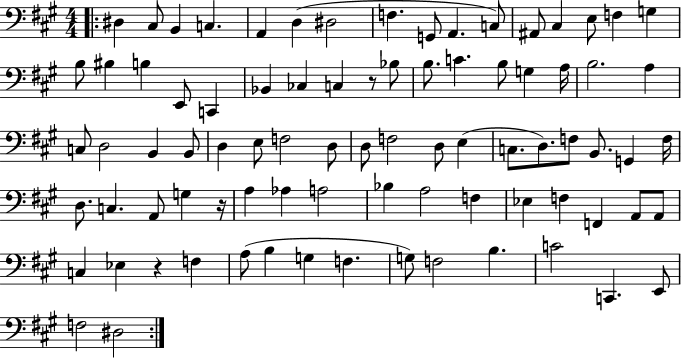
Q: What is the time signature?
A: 4/4